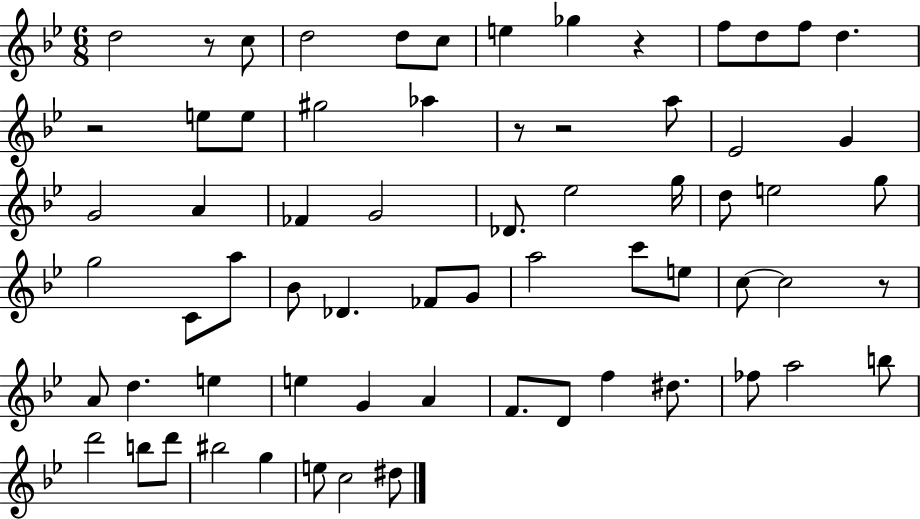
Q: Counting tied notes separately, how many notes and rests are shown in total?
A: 67